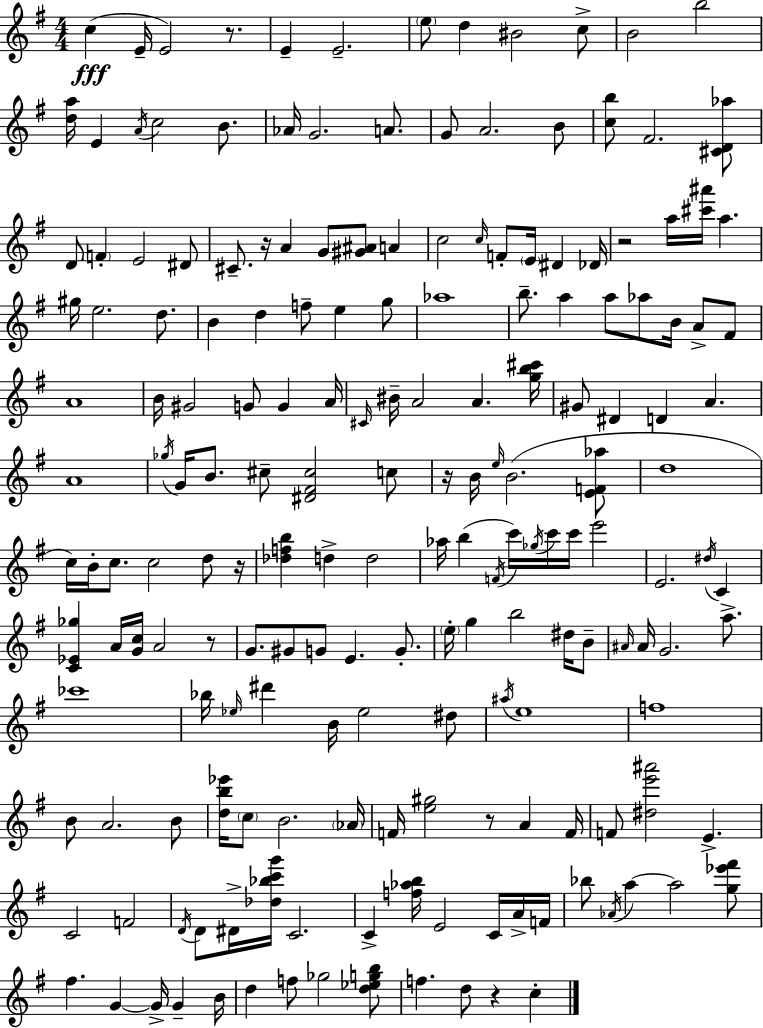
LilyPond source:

{
  \clef treble
  \numericTimeSignature
  \time 4/4
  \key g \major
  c''4(\fff e'16-- e'2) r8. | e'4-- e'2.-- | \parenthesize e''8 d''4 bis'2 c''8-> | b'2 b''2 | \break <d'' a''>16 e'4 \acciaccatura { a'16 } c''2 b'8. | aes'16 g'2. a'8. | g'8 a'2. b'8 | <c'' b''>8 fis'2. <cis' d' aes''>8 | \break d'8 \parenthesize f'4-. e'2 dis'8 | cis'8.-- r16 a'4 g'8 <gis' ais'>8 a'4 | c''2 \grace { c''16 } f'8-. \parenthesize e'16 dis'4 des'16 | r2 a''16 <cis''' ais'''>16 a''4. | \break gis''16 e''2. d''8. | b'4 d''4 f''8-- e''4 g''8 | aes''1 | b''8.-- a''4 a''8 aes''8 b'16 a'8-> fis'8 | \break a'1 | b'16 gis'2 g'8 g'4 a'16 | \grace { cis'16 } bis'16-- a'2 a'4. <g'' b'' cis'''>16 | gis'8 dis'4 d'4 a'4. | \break a'1 | \acciaccatura { ges''16 } g'16 b'8. cis''8-- <dis' fis' cis''>2 c''8 | r16 b'16 \grace { e''16 } b'2.( <e' f' aes''>8 | d''1 | \break c''16) b'16-. c''8. c''2 d''8 r16 | <des'' f'' b''>4 d''4-> d''2 | aes''16 b''4( \acciaccatura { f'16 } c'''16) \acciaccatura { ges''16 } c'''16 c'''16 e'''2 | e'2. \acciaccatura { dis''16 } c'4 | \break <c' ees' ges''>4 a'16 <g' c''>16 a'2 r8 | g'8. gis'8 g'8 e'4. g'8.-. | \parenthesize e''16-. g''4 b''2 dis''16 b'8-- | \grace { ais'16 } ais'16 g'2. a''8.-> | \break ces'''1 | bes''16 \grace { ees''16 } dis'''4 b'16 ees''2 dis''8 | \acciaccatura { ais''16 } e''1 | f''1 | \break b'8 a'2. b'8 | <d'' b'' ees'''>16 \parenthesize c''8 b'2. \parenthesize aes'16 | f'16 <e'' gis''>2 r8 a'4 f'16 | f'8 <dis'' e''' ais'''>2 e'4.-> | \break c'2 f'2 | \acciaccatura { d'16 } d'8 dis'16-> <des'' bes'' c''' g'''>16 c'2. | c'4-> <f'' aes'' b''>16 e'2 c'16 a'16-> f'16 | bes''8 \acciaccatura { aes'16 } a''4~ a''2 <g'' ees''' fis'''>8 | \break fis''4. g'4~ g'16-> g'4-- b'16 | d''4 f''8 ges''2 <d'' ees'' g'' b''>8 | f''4. d''8 r4 c''4-. | \bar "|."
}